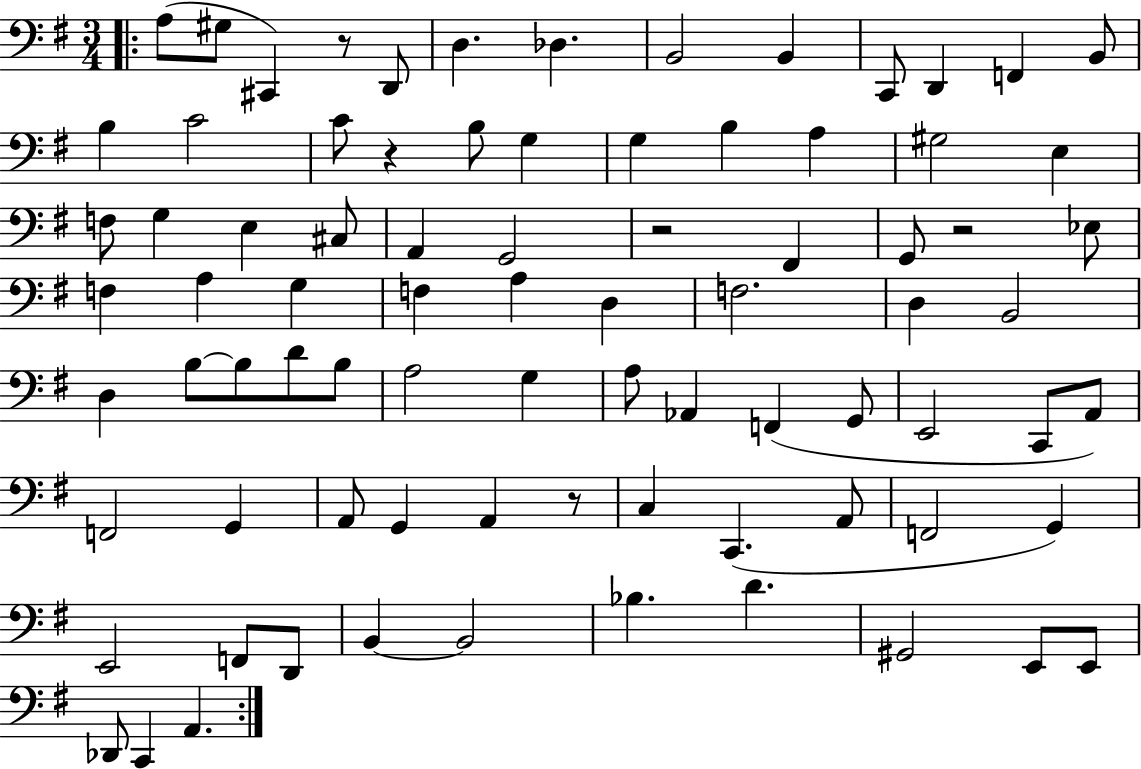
{
  \clef bass
  \numericTimeSignature
  \time 3/4
  \key g \major
  \repeat volta 2 { \bar ".|:" a8( gis8 cis,4) r8 d,8 | d4. des4. | b,2 b,4 | c,8 d,4 f,4 b,8 | \break b4 c'2 | c'8 r4 b8 g4 | g4 b4 a4 | gis2 e4 | \break f8 g4 e4 cis8 | a,4 g,2 | r2 fis,4 | g,8 r2 ees8 | \break f4 a4 g4 | f4 a4 d4 | f2. | d4 b,2 | \break d4 b8~ b8 d'8 b8 | a2 g4 | a8 aes,4 f,4( g,8 | e,2 c,8 a,8) | \break f,2 g,4 | a,8 g,4 a,4 r8 | c4 c,4.( a,8 | f,2 g,4) | \break e,2 f,8 d,8 | b,4~ b,2 | bes4. d'4. | gis,2 e,8 e,8 | \break des,8 c,4 a,4. | }
}